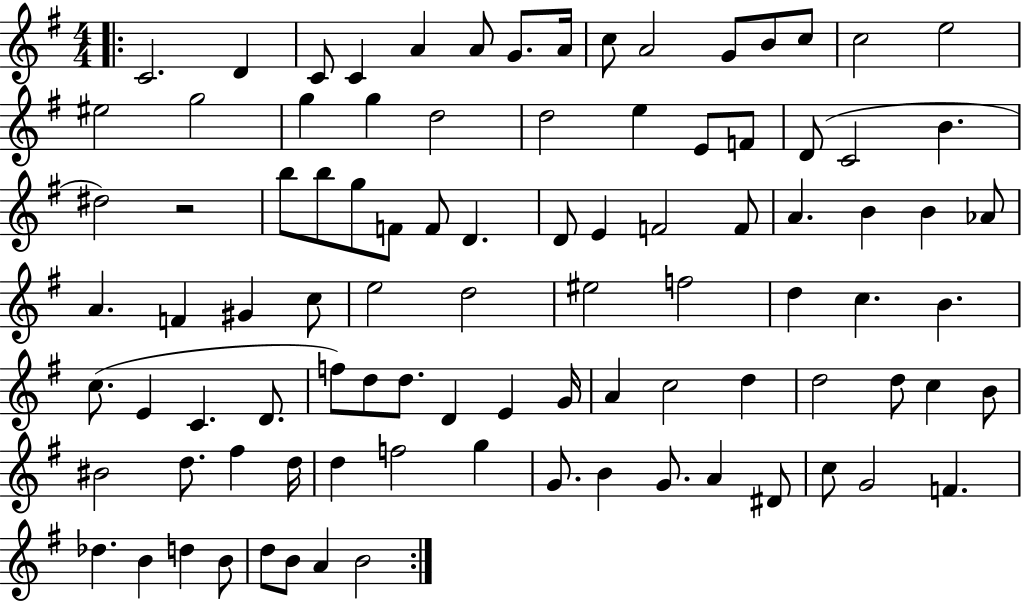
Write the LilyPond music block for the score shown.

{
  \clef treble
  \numericTimeSignature
  \time 4/4
  \key g \major
  \repeat volta 2 { \bar ".|:" c'2. d'4 | c'8 c'4 a'4 a'8 g'8. a'16 | c''8 a'2 g'8 b'8 c''8 | c''2 e''2 | \break eis''2 g''2 | g''4 g''4 d''2 | d''2 e''4 e'8 f'8 | d'8( c'2 b'4. | \break dis''2) r2 | b''8 b''8 g''8 f'8 f'8 d'4. | d'8 e'4 f'2 f'8 | a'4. b'4 b'4 aes'8 | \break a'4. f'4 gis'4 c''8 | e''2 d''2 | eis''2 f''2 | d''4 c''4. b'4. | \break c''8.( e'4 c'4. d'8. | f''8) d''8 d''8. d'4 e'4 g'16 | a'4 c''2 d''4 | d''2 d''8 c''4 b'8 | \break bis'2 d''8. fis''4 d''16 | d''4 f''2 g''4 | g'8. b'4 g'8. a'4 dis'8 | c''8 g'2 f'4. | \break des''4. b'4 d''4 b'8 | d''8 b'8 a'4 b'2 | }
}